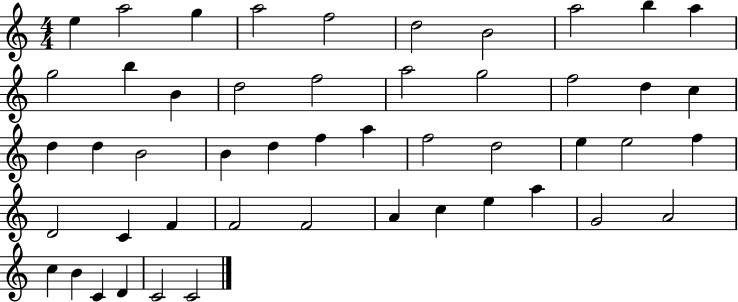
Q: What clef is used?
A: treble